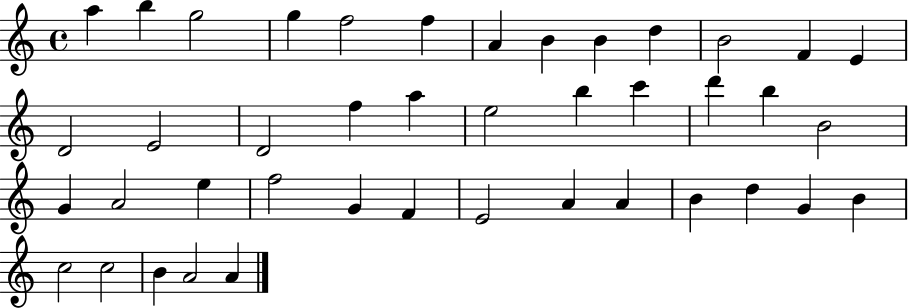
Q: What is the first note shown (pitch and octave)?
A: A5